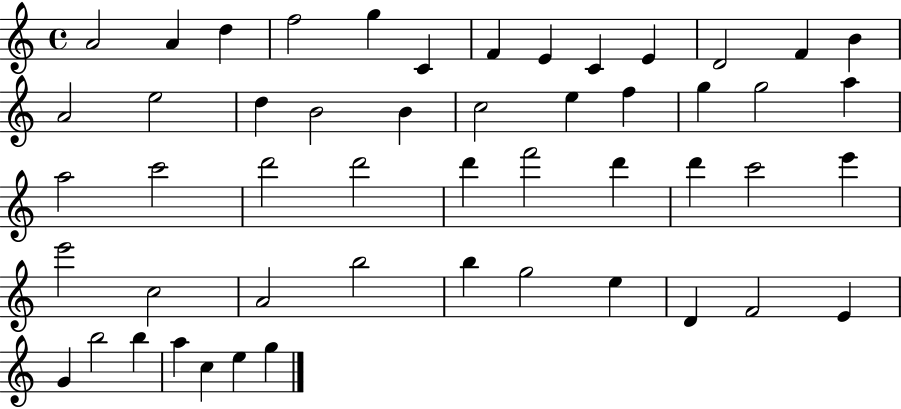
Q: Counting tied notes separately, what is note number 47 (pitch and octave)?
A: B5